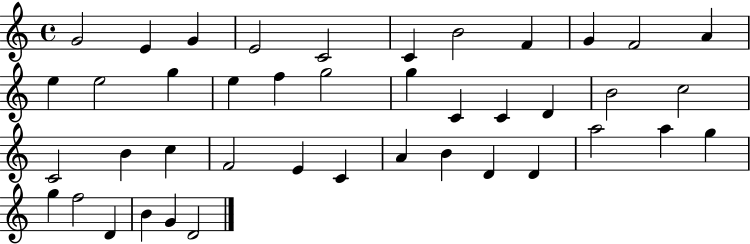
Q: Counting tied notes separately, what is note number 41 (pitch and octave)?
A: G4